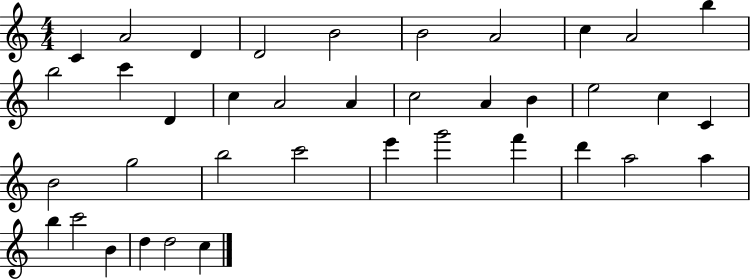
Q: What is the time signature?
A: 4/4